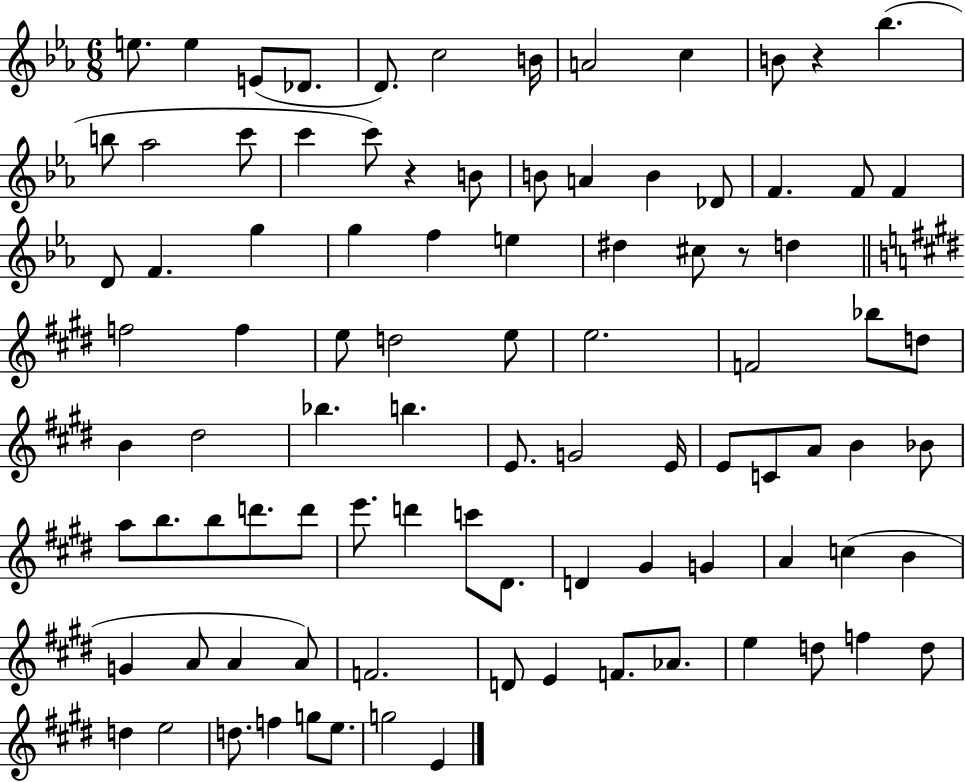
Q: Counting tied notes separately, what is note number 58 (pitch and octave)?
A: D6